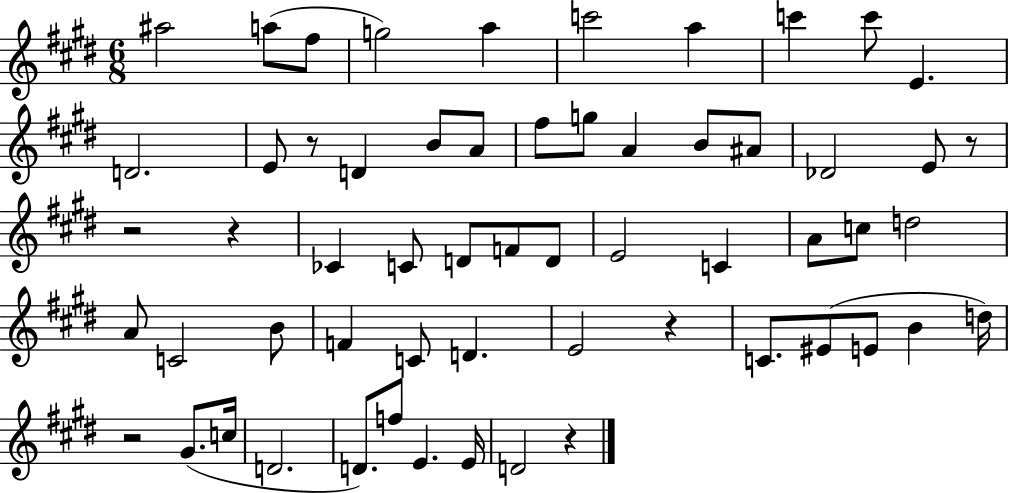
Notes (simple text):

A#5/h A5/e F#5/e G5/h A5/q C6/h A5/q C6/q C6/e E4/q. D4/h. E4/e R/e D4/q B4/e A4/e F#5/e G5/e A4/q B4/e A#4/e Db4/h E4/e R/e R/h R/q Cb4/q C4/e D4/e F4/e D4/e E4/h C4/q A4/e C5/e D5/h A4/e C4/h B4/e F4/q C4/e D4/q. E4/h R/q C4/e. E#4/e E4/e B4/q D5/s R/h G#4/e. C5/s D4/h. D4/e. F5/e E4/q. E4/s D4/h R/q